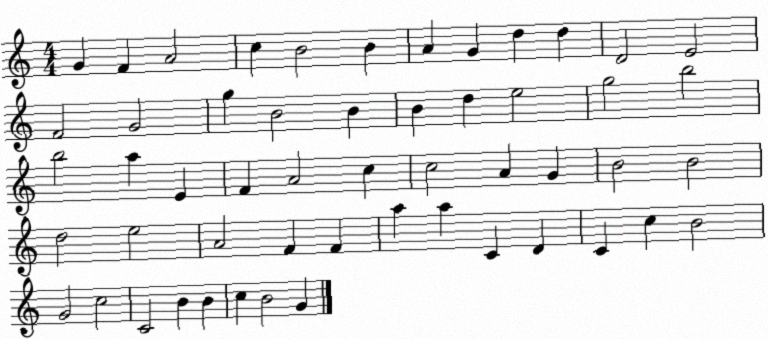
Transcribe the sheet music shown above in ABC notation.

X:1
T:
M:4/4
L:1/8
K:C
G2 F2 A4 | c2 B4 B2 | A2 G2 d2 d2 | D4 E4 |
F4 G4 | g2 B4 B2 | B2 d2 e4 | g4 b4 |
b4 a2 E2 | F2 A4 c2 | c4 A2 G2 | B4 B4 |
d4 e4 | A4 F2 F2 | a2 a2 C2 D2 | C2 c2 B4 |
G4 c4 | C4 B2 B2 | c2 B4 G2 |]